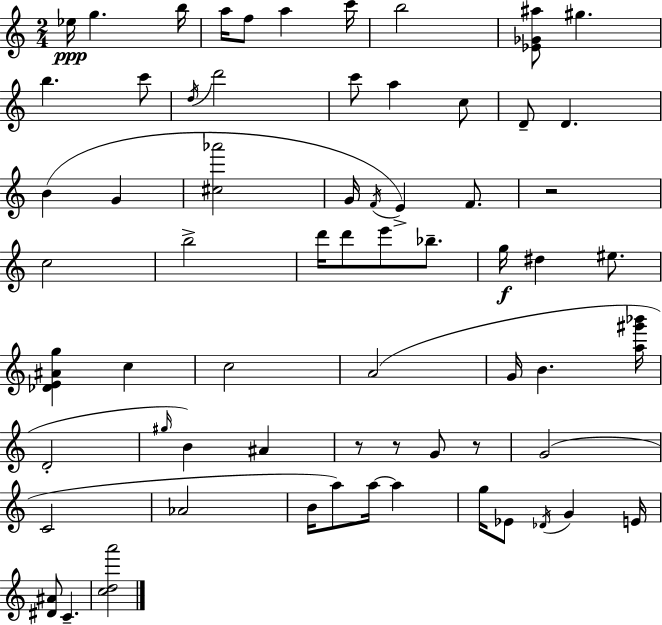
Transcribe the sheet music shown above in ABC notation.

X:1
T:
M:2/4
L:1/8
K:Am
!ppp!_e/2 g3 b/2 | a/2 f a2 c'/2 | b4 | [_E_G^a] ^g3 |
b3 c' | {/d/2} d'4 | c' a2 c | !tenuto!D D3 |
(B2 G2 | [^c_a']4 | G/2 {/F/2} !accent!E2) F3/2 | z4 |
c4 | !accent!b4 | d'/2 d' e' !tenuto!_b3/2 | !f!g/2 ^d2 ^e3/2 |
[_DE^Ag]2 c2 | c4 | (A4 | G/2 B3 [a^g'_b']/2 |
.D4 | {^g/2} B2) ^A2 | z z G z | (G4 |
C4 | _A4 | B/2 a) a/2- a2 | g/2 _E {/_D/2} G2 =E/2 |
[^D^A] !tenuto!C3 | [cda']4 |]